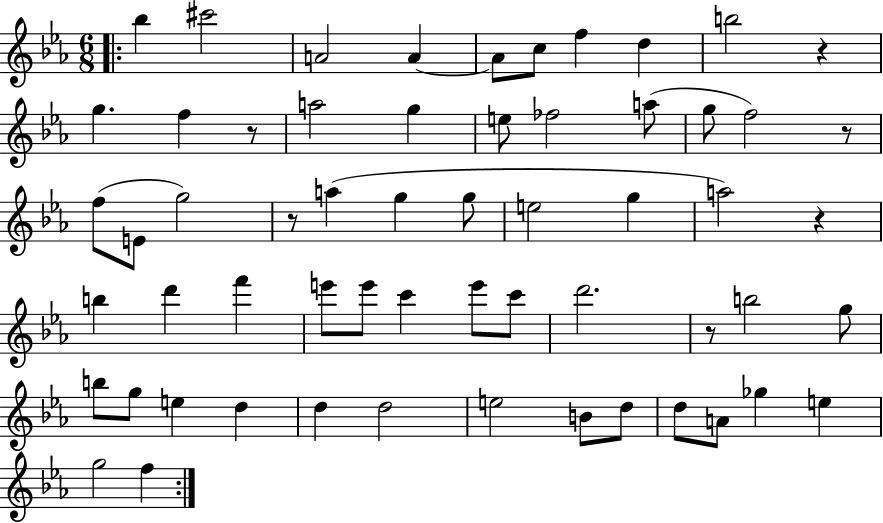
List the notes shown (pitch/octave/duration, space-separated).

Bb5/q C#6/h A4/h A4/q A4/e C5/e F5/q D5/q B5/h R/q G5/q. F5/q R/e A5/h G5/q E5/e Fb5/h A5/e G5/e F5/h R/e F5/e E4/e G5/h R/e A5/q G5/q G5/e E5/h G5/q A5/h R/q B5/q D6/q F6/q E6/e E6/e C6/q E6/e C6/e D6/h. R/e B5/h G5/e B5/e G5/e E5/q D5/q D5/q D5/h E5/h B4/e D5/e D5/e A4/e Gb5/q E5/q G5/h F5/q